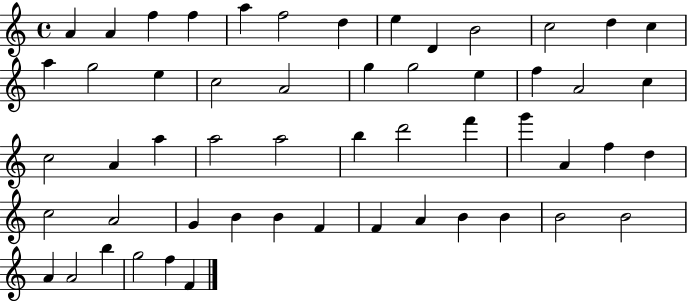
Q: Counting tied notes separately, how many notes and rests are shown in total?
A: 54